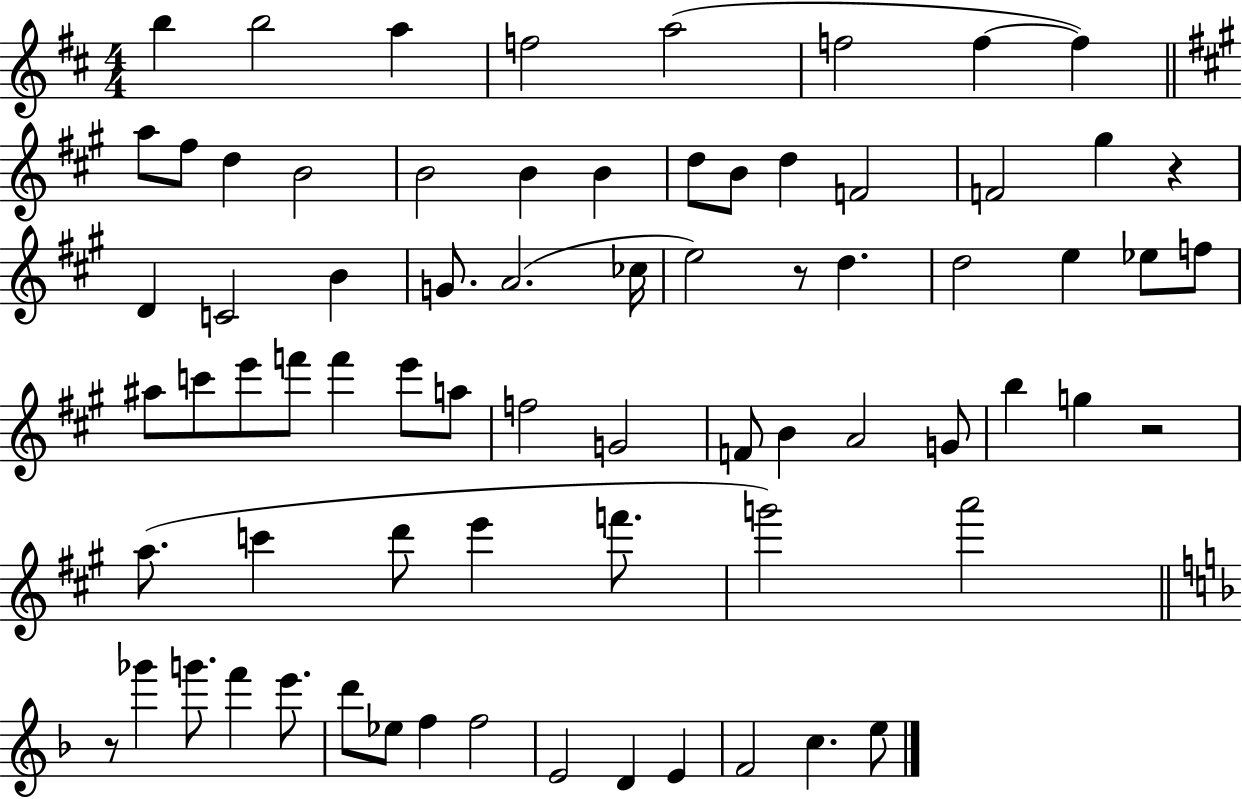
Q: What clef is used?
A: treble